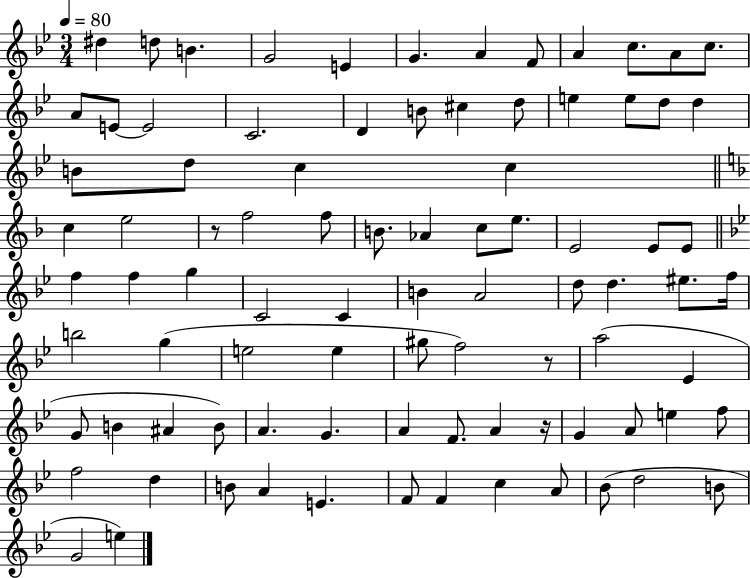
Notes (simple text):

D#5/q D5/e B4/q. G4/h E4/q G4/q. A4/q F4/e A4/q C5/e. A4/e C5/e. A4/e E4/e E4/h C4/h. D4/q B4/e C#5/q D5/e E5/q E5/e D5/e D5/q B4/e D5/e C5/q C5/q C5/q E5/h R/e F5/h F5/e B4/e. Ab4/q C5/e E5/e. E4/h E4/e E4/e F5/q F5/q G5/q C4/h C4/q B4/q A4/h D5/e D5/q. E#5/e. F5/s B5/h G5/q E5/h E5/q G#5/e F5/h R/e A5/h Eb4/q G4/e B4/q A#4/q B4/e A4/q. G4/q. A4/q F4/e. A4/q R/s G4/q A4/e E5/q F5/e F5/h D5/q B4/e A4/q E4/q. F4/e F4/q C5/q A4/e Bb4/e D5/h B4/e G4/h E5/q